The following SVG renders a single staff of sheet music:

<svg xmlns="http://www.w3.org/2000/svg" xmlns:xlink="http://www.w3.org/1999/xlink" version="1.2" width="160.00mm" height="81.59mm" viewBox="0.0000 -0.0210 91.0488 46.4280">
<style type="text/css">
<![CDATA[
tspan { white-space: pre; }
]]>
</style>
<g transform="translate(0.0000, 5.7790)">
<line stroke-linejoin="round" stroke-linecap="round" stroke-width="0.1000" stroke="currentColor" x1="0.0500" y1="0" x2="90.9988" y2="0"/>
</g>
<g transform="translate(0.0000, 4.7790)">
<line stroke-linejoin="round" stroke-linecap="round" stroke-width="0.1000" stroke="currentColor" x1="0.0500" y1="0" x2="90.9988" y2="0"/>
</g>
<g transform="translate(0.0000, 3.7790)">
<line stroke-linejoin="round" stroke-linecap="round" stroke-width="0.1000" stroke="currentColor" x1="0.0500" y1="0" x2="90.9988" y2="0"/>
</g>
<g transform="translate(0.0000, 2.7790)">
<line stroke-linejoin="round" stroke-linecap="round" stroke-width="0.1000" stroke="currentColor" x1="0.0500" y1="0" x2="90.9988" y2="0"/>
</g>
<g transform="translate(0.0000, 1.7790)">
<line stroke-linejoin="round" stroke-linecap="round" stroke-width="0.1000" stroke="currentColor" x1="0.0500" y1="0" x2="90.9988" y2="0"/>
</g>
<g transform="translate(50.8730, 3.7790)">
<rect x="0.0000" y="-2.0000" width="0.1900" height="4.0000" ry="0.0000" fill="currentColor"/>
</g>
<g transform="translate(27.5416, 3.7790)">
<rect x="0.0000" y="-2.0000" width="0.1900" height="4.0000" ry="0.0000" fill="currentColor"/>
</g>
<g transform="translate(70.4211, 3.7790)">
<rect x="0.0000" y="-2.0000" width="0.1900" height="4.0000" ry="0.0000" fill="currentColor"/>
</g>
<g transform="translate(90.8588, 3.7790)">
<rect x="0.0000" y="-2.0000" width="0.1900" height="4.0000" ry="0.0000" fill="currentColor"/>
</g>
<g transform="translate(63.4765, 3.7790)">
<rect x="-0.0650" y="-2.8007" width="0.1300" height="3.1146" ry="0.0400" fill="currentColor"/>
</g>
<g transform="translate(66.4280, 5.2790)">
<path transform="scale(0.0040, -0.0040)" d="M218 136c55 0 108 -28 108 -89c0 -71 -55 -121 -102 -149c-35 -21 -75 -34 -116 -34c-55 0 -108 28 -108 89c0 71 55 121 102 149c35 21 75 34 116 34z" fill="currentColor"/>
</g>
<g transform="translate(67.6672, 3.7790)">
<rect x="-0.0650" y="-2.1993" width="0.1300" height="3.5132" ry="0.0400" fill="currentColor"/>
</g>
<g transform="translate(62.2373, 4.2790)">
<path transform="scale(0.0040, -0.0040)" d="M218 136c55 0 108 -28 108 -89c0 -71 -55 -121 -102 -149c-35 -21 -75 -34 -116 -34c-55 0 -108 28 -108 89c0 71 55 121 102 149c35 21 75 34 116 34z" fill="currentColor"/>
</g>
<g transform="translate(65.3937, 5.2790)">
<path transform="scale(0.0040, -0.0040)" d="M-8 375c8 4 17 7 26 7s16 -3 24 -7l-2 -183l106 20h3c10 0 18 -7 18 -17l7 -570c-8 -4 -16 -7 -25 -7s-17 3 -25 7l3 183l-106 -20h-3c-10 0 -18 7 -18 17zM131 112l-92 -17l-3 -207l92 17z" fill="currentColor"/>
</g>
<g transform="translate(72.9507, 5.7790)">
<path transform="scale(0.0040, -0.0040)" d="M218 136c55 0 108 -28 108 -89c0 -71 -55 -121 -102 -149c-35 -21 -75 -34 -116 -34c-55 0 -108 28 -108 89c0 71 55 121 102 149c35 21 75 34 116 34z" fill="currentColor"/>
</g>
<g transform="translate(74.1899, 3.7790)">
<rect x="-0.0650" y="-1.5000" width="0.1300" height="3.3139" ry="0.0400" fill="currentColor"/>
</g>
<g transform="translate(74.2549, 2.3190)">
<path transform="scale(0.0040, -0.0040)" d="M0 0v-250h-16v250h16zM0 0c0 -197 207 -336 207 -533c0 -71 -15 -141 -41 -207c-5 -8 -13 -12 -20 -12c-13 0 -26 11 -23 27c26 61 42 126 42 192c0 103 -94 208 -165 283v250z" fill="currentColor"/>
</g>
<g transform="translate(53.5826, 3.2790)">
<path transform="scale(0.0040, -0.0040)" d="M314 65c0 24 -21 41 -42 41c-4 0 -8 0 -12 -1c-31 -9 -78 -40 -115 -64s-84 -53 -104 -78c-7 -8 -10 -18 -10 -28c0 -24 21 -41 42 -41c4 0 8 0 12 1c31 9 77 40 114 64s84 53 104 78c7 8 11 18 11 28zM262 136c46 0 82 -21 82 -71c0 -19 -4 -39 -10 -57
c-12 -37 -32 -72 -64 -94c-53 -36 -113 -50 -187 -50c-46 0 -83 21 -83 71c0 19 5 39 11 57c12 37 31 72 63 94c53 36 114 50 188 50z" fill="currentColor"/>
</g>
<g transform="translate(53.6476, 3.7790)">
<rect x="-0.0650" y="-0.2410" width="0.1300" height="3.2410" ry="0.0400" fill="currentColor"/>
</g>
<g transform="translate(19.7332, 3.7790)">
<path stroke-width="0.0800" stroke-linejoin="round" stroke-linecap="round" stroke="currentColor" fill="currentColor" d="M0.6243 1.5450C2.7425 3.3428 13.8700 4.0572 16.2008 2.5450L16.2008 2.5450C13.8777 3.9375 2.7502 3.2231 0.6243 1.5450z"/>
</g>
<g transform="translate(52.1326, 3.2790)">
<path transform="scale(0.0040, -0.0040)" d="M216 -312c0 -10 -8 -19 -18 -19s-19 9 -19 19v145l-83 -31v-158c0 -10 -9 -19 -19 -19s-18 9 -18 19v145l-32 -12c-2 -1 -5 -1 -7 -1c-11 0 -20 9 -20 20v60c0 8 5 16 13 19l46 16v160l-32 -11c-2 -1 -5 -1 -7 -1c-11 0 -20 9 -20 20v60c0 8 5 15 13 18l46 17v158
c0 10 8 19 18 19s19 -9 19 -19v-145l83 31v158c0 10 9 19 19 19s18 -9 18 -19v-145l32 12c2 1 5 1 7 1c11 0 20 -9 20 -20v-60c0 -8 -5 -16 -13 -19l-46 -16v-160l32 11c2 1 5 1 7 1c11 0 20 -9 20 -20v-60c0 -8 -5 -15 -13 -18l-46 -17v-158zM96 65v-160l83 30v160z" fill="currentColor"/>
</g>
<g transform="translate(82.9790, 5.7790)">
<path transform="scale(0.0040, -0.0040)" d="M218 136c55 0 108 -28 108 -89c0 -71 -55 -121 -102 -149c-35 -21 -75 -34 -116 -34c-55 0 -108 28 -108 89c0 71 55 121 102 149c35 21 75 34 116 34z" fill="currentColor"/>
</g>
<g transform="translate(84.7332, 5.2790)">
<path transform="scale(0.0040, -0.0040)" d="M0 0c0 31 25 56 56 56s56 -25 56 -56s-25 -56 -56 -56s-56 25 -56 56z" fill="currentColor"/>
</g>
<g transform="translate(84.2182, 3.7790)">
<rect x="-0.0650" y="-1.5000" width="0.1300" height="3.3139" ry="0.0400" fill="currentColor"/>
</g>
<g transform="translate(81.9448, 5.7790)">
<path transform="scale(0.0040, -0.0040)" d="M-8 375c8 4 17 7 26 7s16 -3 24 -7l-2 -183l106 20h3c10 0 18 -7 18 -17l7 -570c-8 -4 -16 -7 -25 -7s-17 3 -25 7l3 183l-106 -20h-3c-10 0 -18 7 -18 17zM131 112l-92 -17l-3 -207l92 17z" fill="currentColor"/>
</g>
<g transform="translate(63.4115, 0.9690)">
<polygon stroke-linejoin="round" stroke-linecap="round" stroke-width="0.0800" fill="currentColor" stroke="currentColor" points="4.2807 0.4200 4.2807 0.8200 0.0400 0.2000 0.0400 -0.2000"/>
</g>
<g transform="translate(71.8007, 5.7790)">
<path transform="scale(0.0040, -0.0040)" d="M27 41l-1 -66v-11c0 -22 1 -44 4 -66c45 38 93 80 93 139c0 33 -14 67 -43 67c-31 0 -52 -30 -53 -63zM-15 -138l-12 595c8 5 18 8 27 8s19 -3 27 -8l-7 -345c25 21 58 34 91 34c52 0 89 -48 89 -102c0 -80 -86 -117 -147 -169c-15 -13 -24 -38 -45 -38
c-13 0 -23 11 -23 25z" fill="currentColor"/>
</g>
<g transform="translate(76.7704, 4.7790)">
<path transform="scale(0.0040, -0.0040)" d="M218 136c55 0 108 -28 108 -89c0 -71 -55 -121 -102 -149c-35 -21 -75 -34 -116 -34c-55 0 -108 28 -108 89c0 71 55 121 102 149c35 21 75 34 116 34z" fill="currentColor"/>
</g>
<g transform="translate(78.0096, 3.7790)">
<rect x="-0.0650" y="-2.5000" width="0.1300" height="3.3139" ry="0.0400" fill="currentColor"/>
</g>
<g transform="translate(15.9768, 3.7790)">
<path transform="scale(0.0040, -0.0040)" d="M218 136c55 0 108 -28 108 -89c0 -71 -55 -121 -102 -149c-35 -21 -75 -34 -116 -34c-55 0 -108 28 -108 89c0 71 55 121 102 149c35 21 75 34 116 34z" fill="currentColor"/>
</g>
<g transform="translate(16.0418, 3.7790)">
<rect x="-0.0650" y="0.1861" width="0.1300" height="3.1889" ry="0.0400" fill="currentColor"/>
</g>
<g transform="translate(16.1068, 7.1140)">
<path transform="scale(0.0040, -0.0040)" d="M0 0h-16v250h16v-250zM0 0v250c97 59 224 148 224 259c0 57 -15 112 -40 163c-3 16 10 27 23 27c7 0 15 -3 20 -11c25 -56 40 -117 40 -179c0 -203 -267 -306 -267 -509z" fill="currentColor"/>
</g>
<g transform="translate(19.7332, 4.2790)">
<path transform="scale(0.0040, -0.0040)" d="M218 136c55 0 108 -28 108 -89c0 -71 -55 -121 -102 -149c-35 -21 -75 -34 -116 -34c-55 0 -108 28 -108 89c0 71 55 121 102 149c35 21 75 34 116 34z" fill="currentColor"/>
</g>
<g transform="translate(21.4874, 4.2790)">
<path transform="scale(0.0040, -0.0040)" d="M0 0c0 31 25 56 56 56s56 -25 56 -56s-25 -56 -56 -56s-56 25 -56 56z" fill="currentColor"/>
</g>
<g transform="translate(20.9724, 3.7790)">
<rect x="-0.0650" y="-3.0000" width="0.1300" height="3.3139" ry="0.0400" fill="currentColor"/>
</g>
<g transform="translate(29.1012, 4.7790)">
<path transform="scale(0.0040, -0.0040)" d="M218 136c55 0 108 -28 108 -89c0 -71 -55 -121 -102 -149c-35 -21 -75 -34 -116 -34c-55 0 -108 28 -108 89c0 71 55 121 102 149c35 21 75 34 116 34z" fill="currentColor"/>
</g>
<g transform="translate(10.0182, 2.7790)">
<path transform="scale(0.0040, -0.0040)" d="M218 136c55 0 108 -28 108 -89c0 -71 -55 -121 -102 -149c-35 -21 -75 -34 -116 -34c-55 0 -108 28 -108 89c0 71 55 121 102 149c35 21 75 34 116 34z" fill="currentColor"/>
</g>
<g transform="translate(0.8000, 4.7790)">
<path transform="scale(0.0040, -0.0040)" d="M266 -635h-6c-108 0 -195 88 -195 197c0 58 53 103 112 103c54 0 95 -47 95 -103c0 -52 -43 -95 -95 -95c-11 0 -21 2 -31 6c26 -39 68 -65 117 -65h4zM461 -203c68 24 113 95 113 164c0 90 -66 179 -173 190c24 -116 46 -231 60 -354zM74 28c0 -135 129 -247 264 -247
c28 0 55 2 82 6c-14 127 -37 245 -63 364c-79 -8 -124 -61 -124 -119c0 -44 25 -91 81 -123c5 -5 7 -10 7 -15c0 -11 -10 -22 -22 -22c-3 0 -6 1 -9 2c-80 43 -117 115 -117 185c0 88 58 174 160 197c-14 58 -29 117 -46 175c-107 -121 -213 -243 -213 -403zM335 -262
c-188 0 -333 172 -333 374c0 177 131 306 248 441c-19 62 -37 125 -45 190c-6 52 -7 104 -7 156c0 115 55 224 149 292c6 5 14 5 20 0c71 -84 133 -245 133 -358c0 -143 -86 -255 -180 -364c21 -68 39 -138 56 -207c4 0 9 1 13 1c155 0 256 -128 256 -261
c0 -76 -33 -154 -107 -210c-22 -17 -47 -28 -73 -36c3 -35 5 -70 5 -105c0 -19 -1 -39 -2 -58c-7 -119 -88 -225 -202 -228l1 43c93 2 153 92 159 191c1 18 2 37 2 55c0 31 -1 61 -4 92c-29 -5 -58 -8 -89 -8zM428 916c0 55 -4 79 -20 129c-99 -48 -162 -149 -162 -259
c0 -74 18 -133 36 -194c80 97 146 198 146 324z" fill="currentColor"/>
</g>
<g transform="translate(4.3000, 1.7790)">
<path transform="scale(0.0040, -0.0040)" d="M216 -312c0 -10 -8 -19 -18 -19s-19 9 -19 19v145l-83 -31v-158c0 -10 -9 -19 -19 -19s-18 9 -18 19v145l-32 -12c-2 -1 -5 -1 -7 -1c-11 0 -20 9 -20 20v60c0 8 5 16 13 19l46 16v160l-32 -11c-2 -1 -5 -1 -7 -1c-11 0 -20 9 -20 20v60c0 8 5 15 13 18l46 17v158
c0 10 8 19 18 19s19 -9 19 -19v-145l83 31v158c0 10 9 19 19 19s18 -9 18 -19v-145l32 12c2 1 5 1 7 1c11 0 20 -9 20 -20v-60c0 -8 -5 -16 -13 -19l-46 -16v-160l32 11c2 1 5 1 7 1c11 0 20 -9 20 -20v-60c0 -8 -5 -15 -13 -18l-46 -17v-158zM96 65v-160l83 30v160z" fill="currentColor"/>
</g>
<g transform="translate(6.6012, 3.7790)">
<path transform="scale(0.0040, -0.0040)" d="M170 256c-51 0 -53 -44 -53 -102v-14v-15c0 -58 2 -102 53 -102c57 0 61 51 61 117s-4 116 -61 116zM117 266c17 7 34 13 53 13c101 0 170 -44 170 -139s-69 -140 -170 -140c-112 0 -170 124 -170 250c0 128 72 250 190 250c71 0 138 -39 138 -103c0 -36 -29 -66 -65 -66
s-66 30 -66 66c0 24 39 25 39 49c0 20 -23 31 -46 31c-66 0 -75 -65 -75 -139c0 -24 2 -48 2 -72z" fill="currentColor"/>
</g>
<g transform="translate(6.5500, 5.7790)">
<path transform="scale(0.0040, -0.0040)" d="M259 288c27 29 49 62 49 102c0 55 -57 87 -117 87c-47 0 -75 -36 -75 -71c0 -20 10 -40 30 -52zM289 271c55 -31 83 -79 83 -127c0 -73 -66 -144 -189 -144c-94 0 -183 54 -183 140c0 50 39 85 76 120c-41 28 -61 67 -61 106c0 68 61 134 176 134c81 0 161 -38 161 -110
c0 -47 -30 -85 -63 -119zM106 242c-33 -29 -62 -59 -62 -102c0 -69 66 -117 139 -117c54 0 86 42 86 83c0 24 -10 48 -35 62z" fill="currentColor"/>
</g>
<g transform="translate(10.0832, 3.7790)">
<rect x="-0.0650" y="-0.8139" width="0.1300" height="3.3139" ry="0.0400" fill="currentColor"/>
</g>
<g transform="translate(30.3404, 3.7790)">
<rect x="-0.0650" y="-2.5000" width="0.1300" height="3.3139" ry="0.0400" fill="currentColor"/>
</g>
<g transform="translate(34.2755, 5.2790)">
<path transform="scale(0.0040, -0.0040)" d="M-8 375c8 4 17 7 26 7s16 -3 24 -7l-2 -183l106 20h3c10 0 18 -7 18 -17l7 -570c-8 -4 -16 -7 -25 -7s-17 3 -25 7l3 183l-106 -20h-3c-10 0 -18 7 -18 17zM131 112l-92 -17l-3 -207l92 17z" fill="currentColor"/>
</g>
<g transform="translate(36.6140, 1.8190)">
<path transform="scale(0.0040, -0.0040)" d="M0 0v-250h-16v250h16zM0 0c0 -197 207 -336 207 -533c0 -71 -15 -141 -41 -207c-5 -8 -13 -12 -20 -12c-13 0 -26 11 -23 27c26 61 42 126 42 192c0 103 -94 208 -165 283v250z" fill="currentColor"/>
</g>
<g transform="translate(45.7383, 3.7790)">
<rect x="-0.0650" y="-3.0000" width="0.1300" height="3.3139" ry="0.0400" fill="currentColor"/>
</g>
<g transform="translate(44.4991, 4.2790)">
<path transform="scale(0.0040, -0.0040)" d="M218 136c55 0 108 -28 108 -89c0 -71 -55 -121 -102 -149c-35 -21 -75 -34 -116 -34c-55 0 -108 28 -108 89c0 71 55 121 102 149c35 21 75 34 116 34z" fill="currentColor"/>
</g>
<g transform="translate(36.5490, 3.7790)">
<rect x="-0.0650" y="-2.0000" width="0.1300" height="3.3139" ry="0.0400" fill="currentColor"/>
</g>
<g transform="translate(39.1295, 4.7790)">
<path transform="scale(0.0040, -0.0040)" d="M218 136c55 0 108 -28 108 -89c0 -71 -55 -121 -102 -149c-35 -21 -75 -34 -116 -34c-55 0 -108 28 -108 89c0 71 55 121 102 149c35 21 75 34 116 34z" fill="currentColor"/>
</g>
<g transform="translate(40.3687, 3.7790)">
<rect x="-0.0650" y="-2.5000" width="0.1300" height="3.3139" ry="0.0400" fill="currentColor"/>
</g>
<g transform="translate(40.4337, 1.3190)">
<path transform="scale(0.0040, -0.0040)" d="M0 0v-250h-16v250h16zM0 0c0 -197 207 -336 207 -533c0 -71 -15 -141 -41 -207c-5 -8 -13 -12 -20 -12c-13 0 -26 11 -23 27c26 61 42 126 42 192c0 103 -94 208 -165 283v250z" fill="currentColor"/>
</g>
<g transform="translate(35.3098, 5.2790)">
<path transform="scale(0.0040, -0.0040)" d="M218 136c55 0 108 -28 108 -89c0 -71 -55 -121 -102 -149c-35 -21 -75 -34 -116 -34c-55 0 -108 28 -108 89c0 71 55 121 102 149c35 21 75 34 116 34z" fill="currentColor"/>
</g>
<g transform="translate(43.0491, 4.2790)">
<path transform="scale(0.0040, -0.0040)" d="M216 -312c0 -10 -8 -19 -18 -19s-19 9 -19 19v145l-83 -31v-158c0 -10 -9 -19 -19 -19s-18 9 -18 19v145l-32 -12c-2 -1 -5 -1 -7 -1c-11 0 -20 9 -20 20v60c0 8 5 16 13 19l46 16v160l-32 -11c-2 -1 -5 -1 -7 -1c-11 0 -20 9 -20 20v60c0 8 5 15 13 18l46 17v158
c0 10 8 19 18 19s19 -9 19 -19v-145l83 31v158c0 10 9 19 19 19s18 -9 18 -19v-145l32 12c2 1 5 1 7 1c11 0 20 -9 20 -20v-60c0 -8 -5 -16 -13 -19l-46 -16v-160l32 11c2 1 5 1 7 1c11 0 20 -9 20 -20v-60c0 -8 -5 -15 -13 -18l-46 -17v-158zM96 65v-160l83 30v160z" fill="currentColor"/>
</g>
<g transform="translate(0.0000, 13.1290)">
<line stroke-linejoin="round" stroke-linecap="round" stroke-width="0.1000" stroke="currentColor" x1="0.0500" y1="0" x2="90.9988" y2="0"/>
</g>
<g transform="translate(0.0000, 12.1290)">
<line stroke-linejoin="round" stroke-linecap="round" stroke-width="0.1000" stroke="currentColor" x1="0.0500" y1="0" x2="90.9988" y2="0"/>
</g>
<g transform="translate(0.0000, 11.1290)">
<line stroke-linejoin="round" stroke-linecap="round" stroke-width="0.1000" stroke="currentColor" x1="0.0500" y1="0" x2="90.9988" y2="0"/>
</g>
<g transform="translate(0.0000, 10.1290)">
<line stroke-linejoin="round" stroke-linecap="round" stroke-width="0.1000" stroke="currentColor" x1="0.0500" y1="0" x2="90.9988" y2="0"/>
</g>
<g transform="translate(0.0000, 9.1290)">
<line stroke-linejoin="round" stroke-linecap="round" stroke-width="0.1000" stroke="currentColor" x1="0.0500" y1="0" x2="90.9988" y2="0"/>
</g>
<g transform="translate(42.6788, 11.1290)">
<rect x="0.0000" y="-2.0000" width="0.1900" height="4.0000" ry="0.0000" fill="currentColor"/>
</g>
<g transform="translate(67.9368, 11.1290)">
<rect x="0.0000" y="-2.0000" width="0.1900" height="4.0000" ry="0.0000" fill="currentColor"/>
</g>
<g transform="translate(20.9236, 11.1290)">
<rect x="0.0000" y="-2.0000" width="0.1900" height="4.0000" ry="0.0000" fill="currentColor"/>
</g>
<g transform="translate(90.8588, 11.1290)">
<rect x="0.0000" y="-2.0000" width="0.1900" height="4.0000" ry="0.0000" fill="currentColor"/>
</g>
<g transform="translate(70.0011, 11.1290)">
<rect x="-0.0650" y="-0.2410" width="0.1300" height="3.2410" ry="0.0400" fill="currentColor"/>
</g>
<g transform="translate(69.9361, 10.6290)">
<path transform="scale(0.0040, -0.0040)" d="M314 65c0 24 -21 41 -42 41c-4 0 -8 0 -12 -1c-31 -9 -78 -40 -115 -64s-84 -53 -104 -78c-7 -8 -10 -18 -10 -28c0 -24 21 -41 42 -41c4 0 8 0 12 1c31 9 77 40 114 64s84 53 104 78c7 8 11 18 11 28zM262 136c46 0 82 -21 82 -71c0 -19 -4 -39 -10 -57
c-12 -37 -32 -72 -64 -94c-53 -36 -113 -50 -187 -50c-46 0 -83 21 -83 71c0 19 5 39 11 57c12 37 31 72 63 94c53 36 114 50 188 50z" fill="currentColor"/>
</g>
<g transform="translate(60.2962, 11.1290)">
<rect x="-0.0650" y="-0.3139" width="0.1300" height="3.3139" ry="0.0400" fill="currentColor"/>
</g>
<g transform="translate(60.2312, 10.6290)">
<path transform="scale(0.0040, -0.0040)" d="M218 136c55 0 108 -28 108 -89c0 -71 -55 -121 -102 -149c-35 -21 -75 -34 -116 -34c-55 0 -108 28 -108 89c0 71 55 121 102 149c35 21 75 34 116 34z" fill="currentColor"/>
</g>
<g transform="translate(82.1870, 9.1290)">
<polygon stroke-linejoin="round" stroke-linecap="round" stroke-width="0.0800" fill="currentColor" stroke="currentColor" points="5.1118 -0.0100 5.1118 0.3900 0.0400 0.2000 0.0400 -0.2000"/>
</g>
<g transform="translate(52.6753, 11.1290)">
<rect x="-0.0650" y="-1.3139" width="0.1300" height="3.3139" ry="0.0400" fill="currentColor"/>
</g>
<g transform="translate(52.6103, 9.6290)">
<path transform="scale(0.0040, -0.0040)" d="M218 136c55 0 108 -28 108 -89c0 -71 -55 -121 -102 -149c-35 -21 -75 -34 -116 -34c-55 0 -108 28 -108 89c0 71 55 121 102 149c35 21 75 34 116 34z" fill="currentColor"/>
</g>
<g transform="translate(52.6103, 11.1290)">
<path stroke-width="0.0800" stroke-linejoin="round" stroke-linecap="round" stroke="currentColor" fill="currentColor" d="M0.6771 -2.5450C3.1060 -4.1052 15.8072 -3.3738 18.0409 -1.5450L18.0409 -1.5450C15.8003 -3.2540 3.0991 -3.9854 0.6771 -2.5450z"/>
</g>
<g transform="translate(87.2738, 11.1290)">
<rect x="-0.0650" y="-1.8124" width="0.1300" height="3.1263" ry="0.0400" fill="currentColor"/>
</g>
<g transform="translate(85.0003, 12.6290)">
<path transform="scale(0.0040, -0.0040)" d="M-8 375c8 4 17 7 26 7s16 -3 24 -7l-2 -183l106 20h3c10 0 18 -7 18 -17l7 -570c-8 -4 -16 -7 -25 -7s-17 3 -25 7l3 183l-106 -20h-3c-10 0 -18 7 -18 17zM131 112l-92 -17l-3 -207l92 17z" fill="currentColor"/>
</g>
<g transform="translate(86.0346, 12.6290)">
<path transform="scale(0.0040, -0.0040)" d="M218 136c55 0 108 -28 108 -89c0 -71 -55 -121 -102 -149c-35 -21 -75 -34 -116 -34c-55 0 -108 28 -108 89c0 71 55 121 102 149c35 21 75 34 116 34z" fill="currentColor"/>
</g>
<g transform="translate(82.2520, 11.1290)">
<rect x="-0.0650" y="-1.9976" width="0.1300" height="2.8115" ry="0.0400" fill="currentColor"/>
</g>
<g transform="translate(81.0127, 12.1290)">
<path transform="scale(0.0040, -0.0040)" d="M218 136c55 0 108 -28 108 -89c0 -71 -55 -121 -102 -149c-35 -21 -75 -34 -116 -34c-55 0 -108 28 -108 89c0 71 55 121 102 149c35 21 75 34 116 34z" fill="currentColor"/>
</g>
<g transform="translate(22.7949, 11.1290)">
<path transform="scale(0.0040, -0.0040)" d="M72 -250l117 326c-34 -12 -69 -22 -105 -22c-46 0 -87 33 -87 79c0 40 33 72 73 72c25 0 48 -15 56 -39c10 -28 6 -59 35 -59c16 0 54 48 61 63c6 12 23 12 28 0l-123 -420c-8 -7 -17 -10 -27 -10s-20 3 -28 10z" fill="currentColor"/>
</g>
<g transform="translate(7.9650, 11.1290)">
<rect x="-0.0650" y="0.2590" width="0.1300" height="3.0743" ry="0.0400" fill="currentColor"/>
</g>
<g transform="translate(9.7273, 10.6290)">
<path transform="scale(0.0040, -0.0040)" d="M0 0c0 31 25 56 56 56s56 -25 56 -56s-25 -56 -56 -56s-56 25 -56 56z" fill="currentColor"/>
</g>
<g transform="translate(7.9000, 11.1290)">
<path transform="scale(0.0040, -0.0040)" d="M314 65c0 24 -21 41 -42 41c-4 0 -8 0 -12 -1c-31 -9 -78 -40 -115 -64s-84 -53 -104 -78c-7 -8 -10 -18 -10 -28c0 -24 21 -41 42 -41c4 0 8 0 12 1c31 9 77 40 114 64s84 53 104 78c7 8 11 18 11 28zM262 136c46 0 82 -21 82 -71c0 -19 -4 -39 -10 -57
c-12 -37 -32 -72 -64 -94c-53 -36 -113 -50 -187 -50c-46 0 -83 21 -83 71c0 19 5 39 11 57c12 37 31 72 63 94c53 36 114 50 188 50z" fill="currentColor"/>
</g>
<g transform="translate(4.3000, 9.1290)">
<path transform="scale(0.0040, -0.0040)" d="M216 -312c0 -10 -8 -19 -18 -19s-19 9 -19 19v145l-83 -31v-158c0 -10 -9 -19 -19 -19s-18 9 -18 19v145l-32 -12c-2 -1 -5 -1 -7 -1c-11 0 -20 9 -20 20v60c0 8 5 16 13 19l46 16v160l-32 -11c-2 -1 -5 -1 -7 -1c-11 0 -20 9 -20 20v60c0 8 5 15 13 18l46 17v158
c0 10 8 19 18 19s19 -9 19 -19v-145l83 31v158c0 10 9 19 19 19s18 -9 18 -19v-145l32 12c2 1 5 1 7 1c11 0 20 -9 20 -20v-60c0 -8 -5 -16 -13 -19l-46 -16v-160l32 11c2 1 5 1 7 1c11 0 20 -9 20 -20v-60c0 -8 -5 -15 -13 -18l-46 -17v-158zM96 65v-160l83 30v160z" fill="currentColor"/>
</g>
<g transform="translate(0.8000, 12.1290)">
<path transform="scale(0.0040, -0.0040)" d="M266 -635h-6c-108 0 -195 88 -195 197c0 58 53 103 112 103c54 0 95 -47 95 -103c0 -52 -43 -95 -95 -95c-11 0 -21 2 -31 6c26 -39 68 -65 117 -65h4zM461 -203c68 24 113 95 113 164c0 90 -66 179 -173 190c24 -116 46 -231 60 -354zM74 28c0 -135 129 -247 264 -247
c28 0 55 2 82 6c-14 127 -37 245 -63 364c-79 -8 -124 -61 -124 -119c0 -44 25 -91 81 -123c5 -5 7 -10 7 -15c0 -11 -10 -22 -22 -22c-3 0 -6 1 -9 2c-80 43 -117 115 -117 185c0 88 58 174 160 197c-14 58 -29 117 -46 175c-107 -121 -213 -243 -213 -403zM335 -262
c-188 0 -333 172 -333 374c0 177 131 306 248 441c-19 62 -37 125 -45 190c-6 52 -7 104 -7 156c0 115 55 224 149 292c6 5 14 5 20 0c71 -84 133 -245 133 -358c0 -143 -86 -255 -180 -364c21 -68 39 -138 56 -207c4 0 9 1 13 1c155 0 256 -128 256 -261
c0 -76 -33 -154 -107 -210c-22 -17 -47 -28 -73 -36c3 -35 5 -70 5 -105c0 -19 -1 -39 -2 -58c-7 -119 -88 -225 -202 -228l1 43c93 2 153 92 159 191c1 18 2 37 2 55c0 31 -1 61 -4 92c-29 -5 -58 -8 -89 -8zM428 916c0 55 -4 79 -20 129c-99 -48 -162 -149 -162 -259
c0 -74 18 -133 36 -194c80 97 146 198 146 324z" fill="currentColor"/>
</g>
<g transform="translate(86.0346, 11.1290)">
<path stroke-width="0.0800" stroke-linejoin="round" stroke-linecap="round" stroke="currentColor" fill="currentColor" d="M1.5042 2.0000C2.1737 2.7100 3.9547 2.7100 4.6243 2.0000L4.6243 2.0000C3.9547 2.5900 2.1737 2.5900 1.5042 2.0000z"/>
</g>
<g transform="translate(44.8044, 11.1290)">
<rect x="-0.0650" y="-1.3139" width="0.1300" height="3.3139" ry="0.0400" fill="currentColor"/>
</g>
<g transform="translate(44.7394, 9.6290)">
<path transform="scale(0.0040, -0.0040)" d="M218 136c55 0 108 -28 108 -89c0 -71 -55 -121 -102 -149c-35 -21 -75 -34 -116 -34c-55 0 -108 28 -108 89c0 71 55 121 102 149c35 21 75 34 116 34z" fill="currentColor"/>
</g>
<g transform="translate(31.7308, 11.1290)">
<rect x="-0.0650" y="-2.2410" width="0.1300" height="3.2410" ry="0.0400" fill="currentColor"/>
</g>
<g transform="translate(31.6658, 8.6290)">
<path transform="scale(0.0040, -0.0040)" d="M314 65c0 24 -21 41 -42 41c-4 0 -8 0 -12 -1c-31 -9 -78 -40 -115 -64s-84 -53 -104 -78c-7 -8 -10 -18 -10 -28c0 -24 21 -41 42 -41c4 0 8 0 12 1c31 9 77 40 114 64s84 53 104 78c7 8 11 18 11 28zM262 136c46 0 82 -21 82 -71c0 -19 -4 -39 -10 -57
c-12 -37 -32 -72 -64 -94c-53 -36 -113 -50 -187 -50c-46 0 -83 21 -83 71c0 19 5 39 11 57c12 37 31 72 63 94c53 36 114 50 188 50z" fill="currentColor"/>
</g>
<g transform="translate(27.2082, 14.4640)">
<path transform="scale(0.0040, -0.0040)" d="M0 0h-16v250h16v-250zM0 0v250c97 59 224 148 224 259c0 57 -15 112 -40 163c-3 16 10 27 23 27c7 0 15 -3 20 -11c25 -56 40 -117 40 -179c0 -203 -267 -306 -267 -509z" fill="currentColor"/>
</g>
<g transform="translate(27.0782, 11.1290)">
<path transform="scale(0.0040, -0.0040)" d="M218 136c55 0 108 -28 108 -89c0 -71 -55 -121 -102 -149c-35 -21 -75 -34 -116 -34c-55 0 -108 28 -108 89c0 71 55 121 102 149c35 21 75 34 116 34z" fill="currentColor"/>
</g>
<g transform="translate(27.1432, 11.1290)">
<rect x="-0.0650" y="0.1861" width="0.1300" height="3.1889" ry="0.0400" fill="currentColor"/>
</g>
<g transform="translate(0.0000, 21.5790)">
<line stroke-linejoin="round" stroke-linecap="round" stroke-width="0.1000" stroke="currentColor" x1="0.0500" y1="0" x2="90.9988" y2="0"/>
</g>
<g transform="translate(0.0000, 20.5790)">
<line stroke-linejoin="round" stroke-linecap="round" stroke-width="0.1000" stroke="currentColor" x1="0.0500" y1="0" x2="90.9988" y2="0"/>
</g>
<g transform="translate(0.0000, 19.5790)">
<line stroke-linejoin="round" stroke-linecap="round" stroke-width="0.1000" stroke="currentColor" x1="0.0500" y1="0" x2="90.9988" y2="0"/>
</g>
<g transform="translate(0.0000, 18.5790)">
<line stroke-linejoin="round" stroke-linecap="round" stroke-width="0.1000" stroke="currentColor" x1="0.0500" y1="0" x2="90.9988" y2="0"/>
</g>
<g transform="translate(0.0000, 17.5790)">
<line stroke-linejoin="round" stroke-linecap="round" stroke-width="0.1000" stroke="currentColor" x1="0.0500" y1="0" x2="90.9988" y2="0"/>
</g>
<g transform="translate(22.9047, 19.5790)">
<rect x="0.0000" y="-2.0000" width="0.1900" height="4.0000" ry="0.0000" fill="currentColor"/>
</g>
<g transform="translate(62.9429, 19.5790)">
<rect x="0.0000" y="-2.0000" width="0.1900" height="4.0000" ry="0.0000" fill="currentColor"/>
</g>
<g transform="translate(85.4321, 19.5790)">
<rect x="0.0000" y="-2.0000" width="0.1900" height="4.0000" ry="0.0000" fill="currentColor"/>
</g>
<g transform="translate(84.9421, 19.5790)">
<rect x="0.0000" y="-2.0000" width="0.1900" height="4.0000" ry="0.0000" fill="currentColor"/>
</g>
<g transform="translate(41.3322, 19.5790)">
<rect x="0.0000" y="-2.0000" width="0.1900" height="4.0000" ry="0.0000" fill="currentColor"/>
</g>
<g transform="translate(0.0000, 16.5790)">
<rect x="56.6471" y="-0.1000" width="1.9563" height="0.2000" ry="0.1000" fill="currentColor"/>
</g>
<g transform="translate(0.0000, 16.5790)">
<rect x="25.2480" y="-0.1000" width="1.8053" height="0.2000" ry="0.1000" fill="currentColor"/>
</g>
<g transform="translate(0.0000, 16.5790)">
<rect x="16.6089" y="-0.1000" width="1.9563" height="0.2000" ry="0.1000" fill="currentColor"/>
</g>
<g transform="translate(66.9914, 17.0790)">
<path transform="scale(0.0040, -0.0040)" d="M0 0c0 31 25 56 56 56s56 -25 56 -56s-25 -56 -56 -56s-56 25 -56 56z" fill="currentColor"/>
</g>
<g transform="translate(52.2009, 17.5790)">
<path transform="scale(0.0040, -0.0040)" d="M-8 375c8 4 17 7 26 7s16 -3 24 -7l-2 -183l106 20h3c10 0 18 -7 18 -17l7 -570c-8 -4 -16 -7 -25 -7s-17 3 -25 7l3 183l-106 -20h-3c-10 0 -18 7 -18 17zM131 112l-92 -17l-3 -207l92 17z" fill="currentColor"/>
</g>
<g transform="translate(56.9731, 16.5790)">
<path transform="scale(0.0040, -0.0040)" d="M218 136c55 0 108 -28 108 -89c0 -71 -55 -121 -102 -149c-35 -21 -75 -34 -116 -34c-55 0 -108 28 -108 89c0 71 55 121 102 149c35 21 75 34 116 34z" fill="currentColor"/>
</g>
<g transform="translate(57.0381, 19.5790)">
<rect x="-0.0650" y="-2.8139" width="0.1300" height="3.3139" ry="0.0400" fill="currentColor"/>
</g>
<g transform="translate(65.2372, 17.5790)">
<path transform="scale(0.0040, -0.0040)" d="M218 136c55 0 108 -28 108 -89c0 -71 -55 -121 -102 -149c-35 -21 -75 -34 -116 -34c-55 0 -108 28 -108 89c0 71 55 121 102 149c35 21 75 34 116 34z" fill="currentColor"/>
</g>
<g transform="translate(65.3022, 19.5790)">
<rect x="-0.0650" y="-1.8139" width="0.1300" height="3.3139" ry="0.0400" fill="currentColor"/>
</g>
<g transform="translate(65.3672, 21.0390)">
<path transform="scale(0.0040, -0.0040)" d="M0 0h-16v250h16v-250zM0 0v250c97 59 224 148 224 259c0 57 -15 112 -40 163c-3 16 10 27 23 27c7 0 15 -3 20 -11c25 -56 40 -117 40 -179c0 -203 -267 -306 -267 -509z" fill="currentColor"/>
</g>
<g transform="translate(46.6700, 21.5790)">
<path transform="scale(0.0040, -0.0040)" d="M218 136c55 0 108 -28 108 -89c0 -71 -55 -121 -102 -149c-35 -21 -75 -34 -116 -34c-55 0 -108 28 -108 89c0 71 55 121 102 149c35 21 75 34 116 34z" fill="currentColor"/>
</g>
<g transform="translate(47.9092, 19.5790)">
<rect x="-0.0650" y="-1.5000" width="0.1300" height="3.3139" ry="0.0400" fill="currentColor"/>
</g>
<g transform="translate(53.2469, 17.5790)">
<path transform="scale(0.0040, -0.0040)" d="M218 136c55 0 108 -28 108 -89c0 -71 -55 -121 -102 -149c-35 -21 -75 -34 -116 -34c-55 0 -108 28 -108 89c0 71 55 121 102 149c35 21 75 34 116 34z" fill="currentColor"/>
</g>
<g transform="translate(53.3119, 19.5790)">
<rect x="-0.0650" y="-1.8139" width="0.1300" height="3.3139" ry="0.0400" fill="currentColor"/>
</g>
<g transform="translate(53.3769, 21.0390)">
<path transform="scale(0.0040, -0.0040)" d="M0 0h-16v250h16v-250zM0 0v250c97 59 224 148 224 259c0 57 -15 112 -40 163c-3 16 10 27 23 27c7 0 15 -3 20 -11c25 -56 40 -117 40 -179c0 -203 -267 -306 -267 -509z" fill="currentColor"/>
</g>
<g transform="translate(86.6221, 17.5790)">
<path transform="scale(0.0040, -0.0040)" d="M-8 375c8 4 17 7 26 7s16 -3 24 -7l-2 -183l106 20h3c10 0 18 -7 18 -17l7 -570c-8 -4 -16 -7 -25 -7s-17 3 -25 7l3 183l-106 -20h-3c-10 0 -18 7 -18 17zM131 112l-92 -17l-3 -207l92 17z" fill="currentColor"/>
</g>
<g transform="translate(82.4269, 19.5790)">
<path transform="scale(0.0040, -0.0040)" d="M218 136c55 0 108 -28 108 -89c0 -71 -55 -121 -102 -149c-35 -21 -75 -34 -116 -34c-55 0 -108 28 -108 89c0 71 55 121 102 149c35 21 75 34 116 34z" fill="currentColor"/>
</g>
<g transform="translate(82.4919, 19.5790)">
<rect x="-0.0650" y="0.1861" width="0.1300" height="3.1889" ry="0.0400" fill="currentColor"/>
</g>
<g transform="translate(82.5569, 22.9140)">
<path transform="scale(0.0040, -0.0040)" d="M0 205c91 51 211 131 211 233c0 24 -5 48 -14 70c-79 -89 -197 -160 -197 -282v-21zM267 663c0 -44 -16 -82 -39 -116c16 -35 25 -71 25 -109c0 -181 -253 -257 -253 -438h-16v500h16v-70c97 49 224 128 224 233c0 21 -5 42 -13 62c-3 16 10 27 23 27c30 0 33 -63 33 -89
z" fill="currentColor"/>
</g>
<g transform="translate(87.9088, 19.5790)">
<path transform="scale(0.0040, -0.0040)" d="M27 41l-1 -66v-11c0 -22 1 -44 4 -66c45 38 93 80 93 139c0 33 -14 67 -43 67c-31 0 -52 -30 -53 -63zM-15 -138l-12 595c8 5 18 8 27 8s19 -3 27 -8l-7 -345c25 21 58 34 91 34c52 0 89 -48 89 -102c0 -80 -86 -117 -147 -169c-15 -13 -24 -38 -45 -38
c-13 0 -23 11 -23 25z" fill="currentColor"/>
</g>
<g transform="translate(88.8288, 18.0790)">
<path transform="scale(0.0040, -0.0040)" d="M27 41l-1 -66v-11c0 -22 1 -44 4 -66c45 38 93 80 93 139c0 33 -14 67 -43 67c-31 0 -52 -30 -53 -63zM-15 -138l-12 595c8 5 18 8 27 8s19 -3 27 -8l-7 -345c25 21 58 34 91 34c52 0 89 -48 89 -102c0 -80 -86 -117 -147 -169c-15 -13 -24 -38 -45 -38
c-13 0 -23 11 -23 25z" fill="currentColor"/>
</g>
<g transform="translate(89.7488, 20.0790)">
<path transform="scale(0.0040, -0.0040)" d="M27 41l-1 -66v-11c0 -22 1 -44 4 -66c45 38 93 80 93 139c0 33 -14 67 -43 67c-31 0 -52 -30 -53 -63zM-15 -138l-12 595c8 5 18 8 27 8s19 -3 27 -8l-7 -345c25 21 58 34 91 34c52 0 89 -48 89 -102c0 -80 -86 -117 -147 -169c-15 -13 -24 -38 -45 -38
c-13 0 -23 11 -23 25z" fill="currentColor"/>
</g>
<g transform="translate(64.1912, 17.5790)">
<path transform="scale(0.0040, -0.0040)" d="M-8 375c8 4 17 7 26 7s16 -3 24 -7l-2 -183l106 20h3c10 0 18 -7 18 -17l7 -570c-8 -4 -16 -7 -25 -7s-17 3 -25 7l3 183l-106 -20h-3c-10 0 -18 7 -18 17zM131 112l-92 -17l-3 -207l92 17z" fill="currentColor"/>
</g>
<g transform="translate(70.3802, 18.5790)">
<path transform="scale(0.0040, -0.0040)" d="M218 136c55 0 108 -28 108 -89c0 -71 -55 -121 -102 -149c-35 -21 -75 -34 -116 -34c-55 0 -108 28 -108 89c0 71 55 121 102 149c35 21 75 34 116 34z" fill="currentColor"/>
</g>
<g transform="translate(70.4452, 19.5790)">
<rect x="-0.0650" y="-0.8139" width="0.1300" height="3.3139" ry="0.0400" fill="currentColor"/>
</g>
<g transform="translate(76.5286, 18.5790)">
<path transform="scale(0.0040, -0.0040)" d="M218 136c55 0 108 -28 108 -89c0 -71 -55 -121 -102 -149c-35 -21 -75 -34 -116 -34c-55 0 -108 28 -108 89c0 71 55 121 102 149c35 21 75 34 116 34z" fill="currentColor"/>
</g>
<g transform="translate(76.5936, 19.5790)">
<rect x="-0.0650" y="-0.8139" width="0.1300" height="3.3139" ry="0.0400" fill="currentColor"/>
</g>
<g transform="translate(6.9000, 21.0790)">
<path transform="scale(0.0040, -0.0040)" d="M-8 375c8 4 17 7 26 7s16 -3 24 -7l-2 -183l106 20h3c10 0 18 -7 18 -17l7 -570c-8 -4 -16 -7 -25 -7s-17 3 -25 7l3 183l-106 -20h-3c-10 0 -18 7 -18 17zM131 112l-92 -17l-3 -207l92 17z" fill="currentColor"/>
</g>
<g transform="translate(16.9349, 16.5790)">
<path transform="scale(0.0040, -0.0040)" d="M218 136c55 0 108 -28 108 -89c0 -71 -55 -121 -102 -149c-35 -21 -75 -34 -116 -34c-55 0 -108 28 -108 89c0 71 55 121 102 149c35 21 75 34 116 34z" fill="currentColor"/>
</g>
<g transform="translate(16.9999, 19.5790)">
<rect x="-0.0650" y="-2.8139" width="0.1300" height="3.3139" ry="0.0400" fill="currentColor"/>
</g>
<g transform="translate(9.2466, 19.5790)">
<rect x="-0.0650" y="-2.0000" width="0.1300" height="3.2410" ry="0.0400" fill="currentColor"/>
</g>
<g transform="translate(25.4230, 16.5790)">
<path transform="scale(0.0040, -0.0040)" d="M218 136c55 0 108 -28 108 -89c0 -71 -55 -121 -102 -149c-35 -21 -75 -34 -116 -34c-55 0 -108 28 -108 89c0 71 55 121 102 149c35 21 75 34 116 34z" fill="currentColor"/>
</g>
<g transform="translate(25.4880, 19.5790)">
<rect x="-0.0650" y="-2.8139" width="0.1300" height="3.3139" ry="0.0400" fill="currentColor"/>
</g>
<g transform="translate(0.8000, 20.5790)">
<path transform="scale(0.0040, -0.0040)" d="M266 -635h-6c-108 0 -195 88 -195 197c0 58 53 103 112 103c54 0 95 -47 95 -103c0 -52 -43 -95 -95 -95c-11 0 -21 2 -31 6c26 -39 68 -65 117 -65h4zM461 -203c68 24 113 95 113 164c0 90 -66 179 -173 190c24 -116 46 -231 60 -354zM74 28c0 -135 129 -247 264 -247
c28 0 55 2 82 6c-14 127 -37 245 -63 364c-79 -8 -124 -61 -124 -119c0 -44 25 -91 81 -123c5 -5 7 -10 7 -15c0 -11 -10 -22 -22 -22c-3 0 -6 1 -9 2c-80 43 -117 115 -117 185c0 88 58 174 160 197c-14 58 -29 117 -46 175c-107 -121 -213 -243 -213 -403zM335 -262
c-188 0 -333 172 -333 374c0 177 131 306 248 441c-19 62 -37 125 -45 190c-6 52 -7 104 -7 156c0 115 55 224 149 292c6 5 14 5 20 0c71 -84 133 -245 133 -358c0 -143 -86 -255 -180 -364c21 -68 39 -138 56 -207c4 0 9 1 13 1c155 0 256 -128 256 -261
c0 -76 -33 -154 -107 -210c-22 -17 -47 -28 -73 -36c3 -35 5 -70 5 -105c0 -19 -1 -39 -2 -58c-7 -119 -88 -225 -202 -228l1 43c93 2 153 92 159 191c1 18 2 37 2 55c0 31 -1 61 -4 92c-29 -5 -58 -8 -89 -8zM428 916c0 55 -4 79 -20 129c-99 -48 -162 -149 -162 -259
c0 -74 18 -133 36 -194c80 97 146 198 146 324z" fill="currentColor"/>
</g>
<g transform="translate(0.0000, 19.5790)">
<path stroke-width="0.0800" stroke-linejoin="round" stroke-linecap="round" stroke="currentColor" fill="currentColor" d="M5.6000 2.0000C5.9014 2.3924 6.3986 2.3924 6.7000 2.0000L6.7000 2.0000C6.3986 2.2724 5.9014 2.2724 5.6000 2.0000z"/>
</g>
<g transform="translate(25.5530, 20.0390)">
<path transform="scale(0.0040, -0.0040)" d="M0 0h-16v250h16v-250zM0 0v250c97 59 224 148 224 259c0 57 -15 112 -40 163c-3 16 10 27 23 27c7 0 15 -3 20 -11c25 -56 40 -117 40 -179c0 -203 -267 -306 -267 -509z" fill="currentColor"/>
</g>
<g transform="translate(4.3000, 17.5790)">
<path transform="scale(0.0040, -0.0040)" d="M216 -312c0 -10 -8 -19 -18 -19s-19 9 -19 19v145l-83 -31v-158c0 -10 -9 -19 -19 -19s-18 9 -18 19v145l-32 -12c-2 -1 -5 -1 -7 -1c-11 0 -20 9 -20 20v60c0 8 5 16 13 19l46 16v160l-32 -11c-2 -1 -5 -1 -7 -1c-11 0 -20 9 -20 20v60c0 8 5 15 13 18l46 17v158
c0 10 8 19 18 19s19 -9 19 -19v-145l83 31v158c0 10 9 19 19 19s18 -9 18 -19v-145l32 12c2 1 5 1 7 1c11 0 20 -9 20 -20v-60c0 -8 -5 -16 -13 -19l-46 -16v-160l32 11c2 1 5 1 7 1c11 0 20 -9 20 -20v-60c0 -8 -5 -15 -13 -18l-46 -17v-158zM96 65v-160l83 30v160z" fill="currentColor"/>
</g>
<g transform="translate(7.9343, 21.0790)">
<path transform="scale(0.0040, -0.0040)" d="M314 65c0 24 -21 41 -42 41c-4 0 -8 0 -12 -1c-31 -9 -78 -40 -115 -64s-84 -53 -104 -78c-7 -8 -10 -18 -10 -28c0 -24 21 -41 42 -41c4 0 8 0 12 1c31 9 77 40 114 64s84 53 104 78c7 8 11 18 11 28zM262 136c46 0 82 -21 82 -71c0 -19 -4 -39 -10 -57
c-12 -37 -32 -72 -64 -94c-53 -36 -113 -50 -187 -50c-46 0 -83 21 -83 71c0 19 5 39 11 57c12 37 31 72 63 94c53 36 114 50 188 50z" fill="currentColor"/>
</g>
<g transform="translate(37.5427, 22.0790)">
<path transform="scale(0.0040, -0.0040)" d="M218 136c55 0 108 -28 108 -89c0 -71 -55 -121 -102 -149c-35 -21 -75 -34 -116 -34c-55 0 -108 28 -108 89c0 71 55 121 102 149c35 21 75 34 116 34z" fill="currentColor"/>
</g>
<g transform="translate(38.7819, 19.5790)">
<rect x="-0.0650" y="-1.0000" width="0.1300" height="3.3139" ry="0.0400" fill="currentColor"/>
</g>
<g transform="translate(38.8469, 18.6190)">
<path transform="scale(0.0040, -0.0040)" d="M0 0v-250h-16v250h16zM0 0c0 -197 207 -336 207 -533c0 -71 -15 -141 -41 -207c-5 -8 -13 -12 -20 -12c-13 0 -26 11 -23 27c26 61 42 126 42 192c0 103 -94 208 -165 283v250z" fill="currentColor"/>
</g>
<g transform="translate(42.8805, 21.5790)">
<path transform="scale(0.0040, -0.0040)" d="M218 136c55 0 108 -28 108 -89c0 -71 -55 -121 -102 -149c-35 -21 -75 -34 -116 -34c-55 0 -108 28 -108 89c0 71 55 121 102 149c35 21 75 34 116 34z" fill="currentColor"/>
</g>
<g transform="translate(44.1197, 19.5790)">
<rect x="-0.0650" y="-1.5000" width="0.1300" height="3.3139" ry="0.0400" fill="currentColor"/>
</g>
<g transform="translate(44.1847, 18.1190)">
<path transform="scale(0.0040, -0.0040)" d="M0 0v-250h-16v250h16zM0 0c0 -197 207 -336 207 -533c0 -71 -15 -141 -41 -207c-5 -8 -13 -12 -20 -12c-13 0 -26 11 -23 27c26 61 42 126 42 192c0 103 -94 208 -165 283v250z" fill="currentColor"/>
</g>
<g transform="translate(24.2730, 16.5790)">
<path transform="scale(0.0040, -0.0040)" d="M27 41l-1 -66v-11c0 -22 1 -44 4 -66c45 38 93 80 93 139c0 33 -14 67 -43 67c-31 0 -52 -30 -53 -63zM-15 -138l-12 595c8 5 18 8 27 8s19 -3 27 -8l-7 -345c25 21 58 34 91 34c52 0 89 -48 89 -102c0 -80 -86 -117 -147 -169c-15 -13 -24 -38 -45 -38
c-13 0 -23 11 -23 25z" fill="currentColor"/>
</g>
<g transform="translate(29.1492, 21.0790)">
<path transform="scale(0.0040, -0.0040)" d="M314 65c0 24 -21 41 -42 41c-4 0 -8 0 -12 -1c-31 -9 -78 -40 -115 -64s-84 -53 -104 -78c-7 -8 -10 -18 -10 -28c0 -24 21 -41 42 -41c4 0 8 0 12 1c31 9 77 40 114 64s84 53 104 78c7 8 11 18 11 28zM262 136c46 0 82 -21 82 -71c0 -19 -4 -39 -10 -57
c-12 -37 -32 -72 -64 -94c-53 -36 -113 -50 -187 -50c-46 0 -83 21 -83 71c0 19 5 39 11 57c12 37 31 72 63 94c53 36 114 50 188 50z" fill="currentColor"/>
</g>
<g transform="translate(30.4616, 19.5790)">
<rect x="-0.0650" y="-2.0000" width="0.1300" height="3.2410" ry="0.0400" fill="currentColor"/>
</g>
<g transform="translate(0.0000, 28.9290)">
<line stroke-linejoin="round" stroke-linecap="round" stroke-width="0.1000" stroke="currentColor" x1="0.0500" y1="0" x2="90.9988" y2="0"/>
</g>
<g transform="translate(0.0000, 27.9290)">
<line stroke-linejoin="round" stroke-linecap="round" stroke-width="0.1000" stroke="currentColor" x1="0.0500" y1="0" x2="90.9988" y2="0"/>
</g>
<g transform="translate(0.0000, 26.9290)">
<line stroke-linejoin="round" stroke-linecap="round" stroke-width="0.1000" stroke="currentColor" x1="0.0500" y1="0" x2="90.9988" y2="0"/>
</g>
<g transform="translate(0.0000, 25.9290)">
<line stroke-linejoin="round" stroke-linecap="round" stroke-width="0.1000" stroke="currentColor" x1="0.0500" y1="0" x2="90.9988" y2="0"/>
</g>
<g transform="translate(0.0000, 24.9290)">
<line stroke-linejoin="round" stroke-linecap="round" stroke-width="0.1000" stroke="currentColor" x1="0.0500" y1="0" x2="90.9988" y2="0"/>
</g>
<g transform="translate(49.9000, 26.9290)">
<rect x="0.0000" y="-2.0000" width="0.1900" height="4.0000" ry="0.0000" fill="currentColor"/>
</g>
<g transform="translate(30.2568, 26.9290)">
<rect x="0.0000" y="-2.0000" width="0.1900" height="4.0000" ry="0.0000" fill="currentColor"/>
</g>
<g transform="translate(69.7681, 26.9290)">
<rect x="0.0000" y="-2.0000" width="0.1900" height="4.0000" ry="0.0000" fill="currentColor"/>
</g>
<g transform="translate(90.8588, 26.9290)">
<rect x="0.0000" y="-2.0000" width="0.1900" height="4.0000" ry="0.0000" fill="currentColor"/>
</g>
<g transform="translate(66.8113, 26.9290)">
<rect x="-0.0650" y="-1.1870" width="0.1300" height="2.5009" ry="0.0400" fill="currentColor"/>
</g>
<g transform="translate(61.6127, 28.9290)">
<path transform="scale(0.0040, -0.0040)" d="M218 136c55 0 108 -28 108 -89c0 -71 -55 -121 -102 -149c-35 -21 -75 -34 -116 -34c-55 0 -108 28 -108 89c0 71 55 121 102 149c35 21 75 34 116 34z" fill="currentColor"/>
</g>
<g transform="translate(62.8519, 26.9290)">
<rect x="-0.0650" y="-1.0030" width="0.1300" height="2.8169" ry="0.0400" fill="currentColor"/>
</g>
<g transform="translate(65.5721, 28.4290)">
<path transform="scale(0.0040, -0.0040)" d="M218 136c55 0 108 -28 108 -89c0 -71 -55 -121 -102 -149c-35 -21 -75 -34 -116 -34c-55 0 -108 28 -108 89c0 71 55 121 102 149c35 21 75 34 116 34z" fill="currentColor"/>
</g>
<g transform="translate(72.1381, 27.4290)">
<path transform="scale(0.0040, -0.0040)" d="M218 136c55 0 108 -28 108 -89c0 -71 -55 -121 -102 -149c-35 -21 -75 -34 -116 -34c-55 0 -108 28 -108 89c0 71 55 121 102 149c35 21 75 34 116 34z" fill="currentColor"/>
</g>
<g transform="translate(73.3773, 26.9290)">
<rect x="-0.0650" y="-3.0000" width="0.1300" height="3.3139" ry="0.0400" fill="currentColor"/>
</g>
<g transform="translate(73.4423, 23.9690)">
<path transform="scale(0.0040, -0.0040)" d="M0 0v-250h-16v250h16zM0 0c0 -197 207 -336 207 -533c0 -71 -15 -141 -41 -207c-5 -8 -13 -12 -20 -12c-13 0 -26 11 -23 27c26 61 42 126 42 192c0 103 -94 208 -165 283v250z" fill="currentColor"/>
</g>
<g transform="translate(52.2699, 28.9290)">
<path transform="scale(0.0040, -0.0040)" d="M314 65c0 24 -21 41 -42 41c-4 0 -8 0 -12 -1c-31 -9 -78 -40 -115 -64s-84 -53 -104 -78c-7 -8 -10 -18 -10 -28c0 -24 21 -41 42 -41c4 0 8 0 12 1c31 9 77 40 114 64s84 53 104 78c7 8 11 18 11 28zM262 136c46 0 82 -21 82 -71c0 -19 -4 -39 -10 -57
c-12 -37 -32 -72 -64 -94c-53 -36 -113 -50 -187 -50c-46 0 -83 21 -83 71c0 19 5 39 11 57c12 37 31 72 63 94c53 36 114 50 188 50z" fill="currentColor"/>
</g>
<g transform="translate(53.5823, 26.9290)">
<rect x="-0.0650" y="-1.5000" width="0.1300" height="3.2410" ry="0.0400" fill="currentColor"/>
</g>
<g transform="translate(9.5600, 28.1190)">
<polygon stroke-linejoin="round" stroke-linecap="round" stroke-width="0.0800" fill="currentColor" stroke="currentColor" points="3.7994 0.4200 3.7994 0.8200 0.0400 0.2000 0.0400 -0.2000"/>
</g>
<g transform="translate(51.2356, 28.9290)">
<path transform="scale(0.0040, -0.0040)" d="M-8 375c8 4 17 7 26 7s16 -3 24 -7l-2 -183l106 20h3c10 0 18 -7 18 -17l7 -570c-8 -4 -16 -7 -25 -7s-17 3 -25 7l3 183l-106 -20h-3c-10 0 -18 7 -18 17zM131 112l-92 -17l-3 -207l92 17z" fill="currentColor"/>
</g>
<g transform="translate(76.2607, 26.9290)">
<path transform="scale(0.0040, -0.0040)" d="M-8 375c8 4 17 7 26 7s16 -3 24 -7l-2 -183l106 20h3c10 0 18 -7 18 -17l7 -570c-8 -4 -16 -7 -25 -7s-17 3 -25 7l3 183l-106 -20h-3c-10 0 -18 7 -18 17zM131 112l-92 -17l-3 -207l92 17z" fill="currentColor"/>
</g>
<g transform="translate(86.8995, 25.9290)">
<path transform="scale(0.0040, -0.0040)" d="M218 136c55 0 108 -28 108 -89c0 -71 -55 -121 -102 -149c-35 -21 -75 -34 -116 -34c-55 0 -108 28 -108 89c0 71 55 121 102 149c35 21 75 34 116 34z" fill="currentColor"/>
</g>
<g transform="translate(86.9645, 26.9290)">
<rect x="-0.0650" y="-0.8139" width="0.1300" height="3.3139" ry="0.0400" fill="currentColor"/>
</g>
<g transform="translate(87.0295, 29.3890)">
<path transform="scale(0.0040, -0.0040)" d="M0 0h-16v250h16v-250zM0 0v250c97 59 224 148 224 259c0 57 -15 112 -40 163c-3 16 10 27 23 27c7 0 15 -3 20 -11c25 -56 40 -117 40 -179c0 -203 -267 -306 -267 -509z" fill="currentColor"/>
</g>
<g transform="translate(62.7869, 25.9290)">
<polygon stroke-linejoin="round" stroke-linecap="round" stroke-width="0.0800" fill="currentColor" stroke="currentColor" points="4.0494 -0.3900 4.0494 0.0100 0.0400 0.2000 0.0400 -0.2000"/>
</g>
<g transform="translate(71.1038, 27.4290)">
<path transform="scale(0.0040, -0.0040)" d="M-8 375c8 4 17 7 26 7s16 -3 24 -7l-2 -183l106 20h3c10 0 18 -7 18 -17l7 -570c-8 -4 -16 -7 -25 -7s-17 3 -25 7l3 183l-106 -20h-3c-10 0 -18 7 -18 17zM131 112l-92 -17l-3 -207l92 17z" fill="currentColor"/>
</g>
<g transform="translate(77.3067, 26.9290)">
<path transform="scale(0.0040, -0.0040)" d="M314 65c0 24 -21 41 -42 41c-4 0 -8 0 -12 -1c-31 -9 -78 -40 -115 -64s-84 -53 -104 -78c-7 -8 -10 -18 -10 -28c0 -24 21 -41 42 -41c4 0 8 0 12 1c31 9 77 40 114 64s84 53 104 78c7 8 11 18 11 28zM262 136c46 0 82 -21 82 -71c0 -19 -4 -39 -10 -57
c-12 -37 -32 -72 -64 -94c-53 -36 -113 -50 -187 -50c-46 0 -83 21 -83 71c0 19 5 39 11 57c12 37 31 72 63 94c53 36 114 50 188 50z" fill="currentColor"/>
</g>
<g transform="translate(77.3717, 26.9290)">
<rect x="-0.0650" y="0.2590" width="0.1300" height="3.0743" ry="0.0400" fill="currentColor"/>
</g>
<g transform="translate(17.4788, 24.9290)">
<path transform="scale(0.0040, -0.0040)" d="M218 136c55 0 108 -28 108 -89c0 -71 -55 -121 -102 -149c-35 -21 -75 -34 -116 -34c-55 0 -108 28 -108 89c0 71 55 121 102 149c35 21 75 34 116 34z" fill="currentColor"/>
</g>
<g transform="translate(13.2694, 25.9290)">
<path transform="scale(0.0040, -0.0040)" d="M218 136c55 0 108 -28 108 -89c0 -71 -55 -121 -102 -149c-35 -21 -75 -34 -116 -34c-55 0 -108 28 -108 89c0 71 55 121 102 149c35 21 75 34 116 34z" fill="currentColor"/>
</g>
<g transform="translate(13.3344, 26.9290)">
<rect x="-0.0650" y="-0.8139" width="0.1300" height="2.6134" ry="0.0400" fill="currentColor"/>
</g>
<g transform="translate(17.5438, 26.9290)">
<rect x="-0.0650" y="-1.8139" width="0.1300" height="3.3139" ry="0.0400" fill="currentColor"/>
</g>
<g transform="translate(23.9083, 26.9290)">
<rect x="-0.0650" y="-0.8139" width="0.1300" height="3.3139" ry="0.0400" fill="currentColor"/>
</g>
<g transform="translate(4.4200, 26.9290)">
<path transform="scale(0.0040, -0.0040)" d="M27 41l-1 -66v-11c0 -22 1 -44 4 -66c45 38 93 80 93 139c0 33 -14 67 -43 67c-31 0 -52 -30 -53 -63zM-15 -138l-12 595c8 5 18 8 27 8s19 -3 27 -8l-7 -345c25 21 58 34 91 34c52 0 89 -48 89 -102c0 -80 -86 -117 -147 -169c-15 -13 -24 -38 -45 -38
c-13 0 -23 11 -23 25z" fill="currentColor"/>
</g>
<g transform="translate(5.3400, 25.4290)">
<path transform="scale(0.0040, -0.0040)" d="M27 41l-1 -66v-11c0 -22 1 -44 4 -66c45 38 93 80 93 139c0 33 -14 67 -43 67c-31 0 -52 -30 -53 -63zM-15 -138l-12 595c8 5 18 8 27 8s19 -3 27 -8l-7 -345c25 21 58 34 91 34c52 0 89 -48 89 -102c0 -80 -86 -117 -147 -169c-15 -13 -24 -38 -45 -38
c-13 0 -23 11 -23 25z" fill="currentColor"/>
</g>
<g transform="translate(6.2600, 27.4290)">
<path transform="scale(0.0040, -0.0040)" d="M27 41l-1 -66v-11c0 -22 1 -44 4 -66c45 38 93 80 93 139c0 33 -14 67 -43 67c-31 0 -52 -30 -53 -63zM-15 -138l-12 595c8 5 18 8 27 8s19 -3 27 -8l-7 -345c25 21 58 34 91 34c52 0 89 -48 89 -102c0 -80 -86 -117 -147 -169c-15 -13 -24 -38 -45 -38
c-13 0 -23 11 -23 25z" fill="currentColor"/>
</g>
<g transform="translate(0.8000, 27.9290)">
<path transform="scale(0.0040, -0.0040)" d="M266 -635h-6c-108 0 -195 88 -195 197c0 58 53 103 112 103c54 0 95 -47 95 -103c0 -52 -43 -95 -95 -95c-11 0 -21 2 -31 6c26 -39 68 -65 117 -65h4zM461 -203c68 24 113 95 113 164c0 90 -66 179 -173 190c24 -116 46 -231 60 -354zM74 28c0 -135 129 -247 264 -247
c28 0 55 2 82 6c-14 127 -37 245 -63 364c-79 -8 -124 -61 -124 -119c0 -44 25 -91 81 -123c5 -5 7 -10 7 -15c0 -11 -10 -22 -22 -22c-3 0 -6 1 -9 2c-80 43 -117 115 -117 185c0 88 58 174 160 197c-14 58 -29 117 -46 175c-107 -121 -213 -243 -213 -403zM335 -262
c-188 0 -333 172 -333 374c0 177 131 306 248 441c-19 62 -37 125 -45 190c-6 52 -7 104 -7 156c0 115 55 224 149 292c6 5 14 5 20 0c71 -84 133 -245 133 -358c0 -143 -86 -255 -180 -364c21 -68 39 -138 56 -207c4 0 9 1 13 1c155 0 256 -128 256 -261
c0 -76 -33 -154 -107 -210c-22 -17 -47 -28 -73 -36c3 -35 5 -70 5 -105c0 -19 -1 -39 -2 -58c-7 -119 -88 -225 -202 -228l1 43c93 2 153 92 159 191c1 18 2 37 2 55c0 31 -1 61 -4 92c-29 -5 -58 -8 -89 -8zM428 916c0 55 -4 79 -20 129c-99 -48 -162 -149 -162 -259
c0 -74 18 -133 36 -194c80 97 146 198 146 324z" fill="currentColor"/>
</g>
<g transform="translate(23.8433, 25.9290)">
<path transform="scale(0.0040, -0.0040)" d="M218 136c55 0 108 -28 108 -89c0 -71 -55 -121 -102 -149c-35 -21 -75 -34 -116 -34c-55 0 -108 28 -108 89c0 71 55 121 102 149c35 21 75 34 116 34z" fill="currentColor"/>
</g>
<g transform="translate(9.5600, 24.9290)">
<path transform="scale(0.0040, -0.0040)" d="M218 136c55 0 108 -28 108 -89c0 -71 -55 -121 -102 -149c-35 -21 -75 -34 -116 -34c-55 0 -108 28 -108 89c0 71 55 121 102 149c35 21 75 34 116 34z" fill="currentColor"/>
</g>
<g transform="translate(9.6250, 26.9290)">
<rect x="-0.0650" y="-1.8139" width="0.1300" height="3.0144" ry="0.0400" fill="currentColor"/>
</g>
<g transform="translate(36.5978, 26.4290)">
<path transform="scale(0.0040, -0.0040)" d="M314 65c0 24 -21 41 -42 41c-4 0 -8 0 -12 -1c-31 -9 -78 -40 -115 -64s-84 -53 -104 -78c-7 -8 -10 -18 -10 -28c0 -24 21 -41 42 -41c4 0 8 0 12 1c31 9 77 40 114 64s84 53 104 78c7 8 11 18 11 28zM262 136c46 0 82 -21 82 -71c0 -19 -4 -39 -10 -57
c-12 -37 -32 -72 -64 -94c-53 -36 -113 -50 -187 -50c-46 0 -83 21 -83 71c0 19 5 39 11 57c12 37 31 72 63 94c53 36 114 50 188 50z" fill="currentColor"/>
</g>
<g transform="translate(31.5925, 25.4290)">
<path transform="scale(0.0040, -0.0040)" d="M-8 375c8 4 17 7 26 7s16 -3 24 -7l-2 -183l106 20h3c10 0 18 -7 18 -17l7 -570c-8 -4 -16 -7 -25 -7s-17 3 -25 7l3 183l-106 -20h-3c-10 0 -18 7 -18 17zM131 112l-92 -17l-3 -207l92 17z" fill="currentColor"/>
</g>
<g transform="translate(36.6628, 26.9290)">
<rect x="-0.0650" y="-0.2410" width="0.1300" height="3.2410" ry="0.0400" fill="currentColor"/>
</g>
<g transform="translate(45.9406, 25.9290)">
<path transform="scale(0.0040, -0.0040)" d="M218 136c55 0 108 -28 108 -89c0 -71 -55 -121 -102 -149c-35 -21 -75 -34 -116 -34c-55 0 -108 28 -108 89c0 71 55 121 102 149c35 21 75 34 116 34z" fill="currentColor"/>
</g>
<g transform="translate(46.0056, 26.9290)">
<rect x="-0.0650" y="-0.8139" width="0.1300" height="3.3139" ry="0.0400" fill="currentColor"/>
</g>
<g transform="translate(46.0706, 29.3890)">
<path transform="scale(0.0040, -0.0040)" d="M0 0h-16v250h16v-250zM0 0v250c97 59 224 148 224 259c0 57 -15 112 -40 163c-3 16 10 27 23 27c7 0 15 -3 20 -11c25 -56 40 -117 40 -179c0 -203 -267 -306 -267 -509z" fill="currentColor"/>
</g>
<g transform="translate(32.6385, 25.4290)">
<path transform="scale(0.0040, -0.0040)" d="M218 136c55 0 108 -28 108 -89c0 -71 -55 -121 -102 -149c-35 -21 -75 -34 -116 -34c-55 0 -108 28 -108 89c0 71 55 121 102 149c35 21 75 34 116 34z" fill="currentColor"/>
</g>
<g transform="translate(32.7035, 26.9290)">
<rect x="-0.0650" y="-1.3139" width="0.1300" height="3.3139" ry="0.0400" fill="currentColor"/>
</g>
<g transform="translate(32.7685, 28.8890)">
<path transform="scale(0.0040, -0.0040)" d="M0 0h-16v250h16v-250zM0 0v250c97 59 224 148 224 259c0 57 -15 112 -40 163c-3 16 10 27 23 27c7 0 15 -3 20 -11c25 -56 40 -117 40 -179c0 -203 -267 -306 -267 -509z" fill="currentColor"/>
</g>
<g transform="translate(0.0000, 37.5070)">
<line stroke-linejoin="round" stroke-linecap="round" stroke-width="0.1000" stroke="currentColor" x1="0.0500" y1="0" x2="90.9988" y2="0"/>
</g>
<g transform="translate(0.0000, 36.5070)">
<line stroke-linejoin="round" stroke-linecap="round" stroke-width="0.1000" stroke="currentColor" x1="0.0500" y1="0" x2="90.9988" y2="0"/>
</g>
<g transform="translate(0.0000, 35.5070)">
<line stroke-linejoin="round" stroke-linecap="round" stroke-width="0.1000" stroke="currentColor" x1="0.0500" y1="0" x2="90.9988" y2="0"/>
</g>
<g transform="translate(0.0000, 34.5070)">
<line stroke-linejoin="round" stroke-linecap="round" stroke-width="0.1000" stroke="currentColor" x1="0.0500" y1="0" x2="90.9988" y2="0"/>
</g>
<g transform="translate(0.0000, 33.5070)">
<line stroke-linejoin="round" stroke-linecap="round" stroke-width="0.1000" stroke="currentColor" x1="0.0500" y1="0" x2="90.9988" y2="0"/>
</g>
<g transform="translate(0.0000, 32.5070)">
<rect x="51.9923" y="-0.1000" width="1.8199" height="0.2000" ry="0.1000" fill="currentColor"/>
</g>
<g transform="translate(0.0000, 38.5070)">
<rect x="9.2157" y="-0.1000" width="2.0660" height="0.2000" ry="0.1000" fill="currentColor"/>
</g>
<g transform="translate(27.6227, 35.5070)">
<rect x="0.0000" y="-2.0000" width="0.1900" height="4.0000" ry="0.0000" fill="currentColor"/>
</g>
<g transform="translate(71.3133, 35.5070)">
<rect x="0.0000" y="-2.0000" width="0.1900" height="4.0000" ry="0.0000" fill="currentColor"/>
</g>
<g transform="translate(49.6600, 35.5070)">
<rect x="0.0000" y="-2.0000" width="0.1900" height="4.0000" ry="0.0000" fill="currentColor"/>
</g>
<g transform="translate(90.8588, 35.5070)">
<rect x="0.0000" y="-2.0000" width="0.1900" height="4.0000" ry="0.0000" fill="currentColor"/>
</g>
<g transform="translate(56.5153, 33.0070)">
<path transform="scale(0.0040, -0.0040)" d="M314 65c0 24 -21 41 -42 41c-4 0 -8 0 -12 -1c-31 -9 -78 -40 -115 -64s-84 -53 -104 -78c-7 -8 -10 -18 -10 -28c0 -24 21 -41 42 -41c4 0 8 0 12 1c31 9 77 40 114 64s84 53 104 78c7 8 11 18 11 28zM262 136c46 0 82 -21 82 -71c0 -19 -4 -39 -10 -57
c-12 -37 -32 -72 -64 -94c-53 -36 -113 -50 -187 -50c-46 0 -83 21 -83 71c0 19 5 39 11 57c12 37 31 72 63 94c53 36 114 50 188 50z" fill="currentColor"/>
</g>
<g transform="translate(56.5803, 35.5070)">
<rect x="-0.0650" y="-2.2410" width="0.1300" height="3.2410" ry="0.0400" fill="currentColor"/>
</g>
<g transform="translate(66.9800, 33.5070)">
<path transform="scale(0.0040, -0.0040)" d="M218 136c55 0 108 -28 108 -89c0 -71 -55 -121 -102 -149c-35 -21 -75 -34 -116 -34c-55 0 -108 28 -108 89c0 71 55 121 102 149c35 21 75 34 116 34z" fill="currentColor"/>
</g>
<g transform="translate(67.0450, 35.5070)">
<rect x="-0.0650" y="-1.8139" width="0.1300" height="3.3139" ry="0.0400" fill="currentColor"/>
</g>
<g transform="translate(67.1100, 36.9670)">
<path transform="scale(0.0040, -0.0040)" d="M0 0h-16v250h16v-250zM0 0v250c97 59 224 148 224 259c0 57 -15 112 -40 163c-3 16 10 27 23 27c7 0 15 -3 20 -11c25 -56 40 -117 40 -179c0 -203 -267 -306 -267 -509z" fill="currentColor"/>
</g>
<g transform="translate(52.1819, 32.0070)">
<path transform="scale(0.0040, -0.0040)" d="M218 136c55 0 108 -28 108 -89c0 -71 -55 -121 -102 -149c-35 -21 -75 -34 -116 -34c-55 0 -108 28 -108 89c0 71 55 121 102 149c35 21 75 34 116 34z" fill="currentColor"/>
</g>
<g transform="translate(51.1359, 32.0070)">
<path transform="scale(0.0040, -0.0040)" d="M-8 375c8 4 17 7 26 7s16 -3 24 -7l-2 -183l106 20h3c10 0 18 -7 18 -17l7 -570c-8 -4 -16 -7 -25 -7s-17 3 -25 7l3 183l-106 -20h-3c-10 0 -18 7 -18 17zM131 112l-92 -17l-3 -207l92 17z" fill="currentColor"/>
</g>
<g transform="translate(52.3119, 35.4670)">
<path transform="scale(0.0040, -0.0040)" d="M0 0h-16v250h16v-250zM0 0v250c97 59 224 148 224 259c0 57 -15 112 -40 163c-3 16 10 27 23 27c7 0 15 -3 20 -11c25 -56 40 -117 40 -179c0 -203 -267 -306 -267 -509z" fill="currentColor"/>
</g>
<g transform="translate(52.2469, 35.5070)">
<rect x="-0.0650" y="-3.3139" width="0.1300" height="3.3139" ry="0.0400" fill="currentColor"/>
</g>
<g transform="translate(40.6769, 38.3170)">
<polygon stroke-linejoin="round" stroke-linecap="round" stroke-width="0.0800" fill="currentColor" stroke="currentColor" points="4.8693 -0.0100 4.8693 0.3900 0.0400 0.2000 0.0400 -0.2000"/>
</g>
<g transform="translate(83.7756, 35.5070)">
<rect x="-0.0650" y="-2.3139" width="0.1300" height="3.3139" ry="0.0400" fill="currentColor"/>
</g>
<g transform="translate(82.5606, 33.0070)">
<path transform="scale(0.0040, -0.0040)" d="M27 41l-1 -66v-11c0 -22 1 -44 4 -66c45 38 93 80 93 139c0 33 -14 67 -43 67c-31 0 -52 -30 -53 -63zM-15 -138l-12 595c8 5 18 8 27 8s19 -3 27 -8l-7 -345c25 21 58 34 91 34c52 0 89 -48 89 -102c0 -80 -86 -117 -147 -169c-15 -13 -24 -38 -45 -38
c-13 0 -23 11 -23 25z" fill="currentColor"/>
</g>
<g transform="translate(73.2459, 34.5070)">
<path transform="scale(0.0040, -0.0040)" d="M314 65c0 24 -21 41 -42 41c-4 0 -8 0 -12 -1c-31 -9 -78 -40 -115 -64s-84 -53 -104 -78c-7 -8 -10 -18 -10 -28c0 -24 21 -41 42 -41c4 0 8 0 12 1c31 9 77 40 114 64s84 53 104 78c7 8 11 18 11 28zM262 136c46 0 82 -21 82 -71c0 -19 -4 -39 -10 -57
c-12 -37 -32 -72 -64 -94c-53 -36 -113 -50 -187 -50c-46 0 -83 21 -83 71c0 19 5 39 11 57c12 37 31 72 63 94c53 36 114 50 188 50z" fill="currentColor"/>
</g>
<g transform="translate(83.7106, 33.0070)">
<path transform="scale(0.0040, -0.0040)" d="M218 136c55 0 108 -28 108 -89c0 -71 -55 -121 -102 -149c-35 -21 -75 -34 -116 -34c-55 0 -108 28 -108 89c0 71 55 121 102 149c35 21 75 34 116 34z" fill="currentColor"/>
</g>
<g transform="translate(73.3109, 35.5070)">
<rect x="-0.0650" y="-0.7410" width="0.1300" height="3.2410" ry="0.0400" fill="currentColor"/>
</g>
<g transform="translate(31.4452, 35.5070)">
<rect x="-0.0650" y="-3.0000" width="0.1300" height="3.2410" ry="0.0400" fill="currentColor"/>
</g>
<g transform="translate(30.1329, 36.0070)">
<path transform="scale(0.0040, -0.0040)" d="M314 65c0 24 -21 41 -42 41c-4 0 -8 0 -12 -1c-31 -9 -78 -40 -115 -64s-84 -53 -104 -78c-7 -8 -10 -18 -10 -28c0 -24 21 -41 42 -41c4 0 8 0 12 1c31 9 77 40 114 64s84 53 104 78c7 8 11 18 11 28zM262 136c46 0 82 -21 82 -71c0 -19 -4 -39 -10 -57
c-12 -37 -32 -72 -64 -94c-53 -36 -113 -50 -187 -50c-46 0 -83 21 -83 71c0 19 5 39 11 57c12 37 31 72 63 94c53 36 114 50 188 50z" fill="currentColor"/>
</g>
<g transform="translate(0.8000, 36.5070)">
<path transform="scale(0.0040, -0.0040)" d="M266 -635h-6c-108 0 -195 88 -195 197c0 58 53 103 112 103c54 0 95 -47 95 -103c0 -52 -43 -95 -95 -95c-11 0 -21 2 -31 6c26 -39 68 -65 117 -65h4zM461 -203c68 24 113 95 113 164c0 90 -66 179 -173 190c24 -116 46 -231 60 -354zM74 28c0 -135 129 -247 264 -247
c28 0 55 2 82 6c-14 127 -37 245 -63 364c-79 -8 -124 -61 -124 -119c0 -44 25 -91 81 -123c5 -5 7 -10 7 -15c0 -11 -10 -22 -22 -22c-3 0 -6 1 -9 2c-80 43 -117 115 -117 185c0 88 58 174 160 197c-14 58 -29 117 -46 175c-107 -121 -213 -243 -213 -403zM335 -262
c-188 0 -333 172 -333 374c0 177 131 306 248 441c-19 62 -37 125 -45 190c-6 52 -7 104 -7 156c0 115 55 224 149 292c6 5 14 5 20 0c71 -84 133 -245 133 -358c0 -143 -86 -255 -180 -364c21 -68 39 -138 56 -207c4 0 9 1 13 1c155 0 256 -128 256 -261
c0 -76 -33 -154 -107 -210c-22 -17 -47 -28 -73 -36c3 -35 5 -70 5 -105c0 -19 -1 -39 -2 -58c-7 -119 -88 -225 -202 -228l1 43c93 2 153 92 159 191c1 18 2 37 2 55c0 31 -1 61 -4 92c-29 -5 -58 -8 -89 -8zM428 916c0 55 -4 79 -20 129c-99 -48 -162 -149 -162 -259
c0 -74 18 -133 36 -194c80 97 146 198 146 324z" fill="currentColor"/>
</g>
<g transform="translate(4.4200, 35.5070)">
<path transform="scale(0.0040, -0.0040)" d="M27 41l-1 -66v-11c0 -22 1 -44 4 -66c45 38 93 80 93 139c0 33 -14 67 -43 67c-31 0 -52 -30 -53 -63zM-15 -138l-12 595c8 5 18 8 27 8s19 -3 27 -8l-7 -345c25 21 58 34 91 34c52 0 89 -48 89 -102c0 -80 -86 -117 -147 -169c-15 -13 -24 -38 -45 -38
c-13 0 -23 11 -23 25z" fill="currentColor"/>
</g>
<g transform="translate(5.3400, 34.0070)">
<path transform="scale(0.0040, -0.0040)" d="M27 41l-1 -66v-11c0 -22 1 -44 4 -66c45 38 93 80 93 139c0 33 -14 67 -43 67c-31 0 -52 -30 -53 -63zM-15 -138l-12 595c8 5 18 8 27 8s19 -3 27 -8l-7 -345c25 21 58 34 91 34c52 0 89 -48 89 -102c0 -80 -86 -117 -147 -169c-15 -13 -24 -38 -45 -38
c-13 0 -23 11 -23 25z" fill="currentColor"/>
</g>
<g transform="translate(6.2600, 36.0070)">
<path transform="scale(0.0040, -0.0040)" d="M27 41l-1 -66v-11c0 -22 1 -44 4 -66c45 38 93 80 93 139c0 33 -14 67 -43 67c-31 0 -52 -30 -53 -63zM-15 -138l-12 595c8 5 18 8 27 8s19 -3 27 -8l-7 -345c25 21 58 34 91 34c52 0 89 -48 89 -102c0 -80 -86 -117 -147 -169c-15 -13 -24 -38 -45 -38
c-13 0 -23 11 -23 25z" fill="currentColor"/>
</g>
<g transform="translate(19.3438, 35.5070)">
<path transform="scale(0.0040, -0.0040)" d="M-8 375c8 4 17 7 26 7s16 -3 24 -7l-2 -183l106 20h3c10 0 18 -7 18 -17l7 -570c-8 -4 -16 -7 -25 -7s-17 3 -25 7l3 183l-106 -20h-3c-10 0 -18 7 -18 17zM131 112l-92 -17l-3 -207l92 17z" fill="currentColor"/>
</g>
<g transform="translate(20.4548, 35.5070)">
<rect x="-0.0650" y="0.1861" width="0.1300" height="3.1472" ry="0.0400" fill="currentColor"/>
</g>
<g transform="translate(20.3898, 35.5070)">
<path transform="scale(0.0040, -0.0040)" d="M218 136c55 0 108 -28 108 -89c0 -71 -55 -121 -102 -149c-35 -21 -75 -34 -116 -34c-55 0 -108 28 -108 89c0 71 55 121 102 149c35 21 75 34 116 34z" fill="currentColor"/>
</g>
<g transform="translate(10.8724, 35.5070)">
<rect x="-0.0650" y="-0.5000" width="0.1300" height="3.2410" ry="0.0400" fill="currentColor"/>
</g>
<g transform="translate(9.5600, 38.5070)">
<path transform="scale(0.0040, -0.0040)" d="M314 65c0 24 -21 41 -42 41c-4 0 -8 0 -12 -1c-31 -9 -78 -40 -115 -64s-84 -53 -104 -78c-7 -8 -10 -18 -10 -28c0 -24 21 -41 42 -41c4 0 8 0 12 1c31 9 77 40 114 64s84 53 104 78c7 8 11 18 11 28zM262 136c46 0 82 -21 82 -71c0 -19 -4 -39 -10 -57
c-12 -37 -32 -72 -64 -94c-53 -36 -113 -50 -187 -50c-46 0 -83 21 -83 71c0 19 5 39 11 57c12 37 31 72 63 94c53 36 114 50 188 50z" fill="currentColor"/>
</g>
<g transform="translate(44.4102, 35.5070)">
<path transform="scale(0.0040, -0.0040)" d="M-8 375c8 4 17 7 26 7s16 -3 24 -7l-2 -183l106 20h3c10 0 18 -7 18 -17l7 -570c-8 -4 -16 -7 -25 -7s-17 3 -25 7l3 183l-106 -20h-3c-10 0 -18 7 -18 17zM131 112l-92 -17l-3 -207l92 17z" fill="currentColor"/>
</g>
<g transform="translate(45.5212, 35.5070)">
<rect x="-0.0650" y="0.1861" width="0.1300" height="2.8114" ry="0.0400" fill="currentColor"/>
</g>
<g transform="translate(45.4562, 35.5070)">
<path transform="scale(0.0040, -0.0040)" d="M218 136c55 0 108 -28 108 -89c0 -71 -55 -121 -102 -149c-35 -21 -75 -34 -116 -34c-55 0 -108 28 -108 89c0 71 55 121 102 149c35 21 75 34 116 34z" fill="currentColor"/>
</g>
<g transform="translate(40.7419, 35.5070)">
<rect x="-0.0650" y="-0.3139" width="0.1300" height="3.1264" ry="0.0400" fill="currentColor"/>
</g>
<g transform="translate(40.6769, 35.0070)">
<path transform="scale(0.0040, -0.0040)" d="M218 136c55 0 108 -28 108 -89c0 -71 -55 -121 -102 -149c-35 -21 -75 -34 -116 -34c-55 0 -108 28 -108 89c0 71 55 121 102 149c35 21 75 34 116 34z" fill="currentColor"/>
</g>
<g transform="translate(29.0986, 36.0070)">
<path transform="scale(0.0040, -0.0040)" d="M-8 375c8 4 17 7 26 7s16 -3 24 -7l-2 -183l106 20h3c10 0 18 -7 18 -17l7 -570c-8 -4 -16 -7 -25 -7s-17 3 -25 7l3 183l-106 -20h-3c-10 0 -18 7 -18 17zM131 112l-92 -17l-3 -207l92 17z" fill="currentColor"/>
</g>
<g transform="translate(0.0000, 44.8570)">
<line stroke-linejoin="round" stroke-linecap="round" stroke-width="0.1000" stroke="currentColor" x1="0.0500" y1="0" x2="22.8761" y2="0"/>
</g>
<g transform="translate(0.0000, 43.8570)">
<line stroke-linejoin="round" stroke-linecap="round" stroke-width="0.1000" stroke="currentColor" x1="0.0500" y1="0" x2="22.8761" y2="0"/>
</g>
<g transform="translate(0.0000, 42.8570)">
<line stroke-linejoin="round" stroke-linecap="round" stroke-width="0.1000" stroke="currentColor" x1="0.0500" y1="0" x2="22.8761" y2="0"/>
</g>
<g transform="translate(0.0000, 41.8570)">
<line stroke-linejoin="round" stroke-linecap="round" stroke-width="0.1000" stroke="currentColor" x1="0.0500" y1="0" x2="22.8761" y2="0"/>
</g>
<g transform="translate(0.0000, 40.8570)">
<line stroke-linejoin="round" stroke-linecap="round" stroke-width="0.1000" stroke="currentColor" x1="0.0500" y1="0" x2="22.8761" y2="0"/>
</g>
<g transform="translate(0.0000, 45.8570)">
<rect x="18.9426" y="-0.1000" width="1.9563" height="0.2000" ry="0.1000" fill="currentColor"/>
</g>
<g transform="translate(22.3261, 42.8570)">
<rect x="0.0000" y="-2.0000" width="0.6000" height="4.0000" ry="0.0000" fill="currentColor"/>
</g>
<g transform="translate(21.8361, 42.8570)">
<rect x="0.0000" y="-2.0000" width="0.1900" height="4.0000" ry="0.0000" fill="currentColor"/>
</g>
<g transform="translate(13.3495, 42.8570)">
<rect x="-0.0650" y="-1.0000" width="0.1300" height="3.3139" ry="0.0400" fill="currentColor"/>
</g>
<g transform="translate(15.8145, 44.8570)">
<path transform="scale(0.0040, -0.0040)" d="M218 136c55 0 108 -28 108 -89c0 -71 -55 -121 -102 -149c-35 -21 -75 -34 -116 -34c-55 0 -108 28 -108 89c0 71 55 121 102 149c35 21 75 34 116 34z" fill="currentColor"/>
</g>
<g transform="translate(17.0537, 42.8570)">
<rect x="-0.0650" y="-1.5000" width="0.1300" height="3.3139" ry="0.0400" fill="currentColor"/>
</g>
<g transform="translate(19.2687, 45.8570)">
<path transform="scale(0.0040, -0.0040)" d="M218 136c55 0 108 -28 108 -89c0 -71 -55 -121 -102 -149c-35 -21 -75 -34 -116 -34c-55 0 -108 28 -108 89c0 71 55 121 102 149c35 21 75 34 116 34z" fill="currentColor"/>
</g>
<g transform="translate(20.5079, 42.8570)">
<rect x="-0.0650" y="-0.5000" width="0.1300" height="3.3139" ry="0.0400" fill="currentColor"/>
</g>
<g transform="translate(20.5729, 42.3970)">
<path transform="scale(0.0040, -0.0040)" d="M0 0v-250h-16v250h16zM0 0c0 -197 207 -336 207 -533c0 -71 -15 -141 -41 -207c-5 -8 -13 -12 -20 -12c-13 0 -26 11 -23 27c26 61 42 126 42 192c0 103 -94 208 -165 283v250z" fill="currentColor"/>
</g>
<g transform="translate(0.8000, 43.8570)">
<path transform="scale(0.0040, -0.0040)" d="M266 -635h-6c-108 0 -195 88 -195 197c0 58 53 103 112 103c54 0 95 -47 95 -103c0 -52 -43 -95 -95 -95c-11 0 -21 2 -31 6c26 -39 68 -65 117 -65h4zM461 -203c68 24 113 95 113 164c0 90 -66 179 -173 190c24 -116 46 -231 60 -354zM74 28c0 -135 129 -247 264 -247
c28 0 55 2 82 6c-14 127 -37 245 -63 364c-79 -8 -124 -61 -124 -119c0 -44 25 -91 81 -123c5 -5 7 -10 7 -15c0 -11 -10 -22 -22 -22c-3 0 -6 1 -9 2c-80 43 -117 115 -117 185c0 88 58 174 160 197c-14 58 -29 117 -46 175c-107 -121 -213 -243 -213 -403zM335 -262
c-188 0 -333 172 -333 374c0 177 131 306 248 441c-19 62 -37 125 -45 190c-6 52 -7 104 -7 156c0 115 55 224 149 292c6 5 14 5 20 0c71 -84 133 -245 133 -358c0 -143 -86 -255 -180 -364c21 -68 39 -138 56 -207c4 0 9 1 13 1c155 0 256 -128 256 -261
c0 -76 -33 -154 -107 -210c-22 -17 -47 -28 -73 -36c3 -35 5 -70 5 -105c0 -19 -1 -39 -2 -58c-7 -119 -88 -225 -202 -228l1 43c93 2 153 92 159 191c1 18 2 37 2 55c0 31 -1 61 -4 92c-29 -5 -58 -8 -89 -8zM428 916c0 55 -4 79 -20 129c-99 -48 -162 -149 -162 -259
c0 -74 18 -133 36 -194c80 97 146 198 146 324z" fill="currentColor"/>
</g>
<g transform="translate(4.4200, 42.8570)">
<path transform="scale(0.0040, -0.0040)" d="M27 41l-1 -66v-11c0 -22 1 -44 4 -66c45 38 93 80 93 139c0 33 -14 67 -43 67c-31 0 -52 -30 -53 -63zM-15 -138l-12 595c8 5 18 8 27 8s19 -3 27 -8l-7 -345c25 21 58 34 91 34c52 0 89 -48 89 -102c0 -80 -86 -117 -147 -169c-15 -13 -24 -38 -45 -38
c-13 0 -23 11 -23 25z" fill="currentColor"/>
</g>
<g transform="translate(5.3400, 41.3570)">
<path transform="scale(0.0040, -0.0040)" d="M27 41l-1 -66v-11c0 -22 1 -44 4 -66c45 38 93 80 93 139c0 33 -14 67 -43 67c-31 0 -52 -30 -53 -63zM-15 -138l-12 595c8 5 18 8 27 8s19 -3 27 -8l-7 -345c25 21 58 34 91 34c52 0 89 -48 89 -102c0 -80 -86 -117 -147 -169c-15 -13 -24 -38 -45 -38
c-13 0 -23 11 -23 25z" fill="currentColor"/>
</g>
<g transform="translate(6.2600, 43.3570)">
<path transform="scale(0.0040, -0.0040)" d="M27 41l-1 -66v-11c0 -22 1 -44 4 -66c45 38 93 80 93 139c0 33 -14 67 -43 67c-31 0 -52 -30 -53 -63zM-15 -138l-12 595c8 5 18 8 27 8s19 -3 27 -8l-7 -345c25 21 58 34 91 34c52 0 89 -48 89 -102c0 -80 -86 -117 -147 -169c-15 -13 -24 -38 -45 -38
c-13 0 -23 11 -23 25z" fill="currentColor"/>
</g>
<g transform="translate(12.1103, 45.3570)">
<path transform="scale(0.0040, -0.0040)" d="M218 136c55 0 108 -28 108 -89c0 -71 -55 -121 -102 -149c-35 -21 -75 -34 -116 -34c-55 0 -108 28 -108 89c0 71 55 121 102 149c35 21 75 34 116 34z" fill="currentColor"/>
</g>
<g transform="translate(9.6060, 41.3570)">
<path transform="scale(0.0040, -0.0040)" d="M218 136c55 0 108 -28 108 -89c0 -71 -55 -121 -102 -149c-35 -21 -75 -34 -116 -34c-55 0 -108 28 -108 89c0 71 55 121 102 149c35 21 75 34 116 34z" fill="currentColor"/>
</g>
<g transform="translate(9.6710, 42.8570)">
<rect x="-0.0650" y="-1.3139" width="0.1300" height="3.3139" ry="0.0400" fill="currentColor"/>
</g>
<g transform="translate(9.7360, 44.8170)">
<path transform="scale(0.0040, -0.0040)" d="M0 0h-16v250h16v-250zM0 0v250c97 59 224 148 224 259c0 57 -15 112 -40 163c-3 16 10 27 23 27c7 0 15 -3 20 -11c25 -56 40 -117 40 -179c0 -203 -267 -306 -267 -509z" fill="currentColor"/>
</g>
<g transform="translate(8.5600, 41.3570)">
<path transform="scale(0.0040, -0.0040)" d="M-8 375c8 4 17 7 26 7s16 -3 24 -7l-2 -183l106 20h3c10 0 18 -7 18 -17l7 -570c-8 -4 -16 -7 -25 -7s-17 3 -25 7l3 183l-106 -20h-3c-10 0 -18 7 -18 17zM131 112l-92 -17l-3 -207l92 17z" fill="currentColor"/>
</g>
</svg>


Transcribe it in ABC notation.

X:1
T:
M:6/8
L:1/8
K:G
d2 B (A3 | G2 =F) G ^A2 | ^c4 A =F | _E G2 =E3 |
B6 | z B g4 | e2 (e2 c2 | c4) G =F- |
=F4 a2 | _a F4 D | E E2 =f a2 | =f3/2 d2 d2 B/2 ||
K:Eb
f d f2 d2 | =e c4 d | =E4 =E F | =A =B4 d |
C4 =B2 | =A4 c =B | =b g4 f | d4 _g2 |
=e D2 _E2 C |]